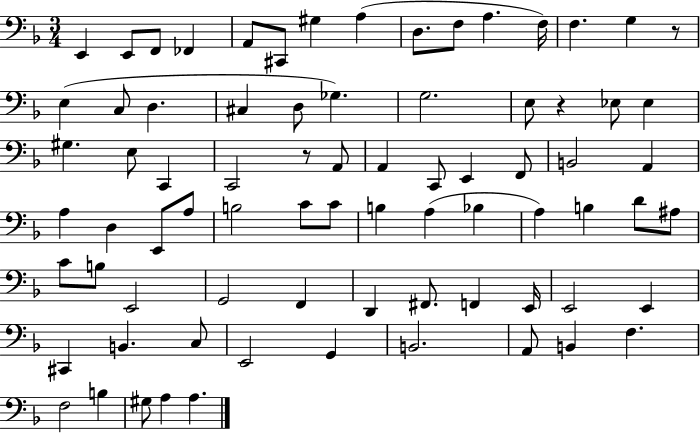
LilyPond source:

{
  \clef bass
  \numericTimeSignature
  \time 3/4
  \key f \major
  e,4 e,8 f,8 fes,4 | a,8 cis,8 gis4 a4( | d8. f8 a4. f16) | f4. g4 r8 | \break e4( c8 d4. | cis4 d8 ges4.) | g2. | e8 r4 ees8 ees4 | \break gis4. e8 c,4 | c,2 r8 a,8 | a,4 c,8 e,4 f,8 | b,2 a,4 | \break a4 d4 e,8 a8 | b2 c'8 c'8 | b4 a4( bes4 | a4) b4 d'8 ais8 | \break c'8 b8 e,2 | g,2 f,4 | d,4 fis,8. f,4 e,16 | e,2 e,4 | \break cis,4 b,4. c8 | e,2 g,4 | b,2. | a,8 b,4 f4. | \break f2 b4 | gis8 a4 a4. | \bar "|."
}